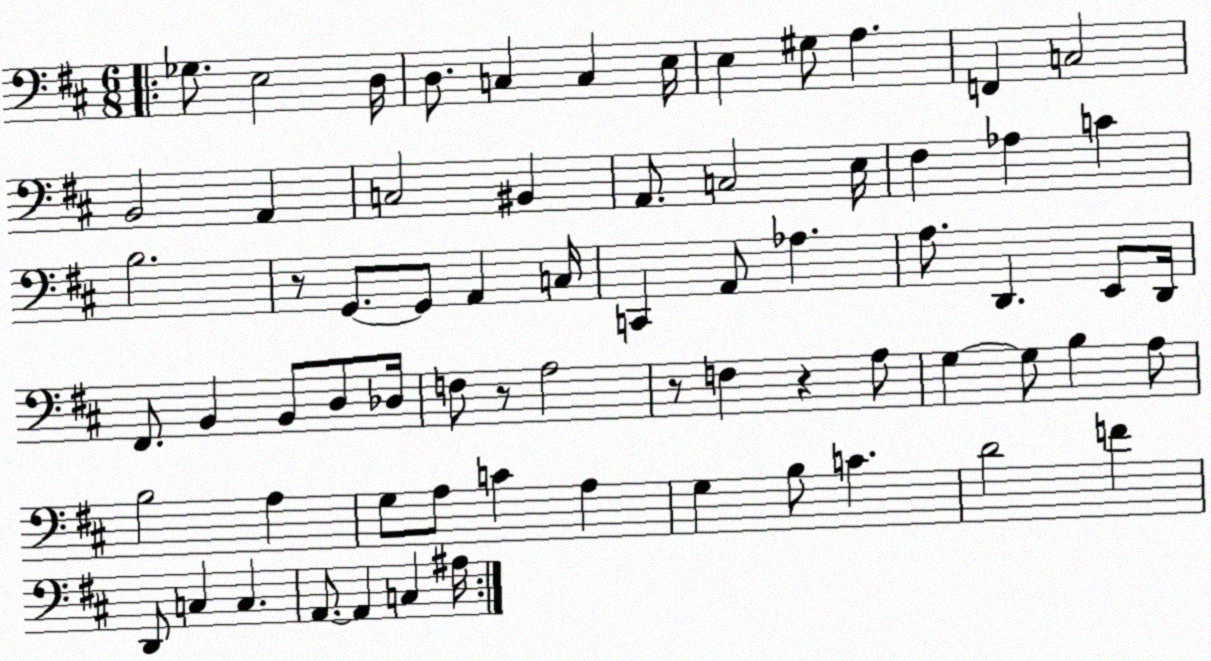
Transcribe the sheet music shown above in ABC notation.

X:1
T:
M:6/8
L:1/8
K:D clef=bass
|: _G,3/2 E,4 D,/2 | D,3/2 =C,2 =C,2 E,/2 | E,2 ^G, A,3 | =F,,2 =C,4 |
B,,4 A,,2 | =C,4 ^B,,2 | A,,3/2 =C,4 E,/2 | F,2 _A,2 =C2 |
B,6 | z G,,3/2- G,, A,,2 =C,/2 | =C,,2 A,, _A,3 | A,3/2 D,,3 E,, D,,/2 |
F,,3/2 B,,2 B,, D, _D,/2 | =F, z A,4 | z =F,2 z2 A, | G,2- G, B,2 A, |
B,4 A,2 | G, A, =C2 A,2 | G,2 B, =C3 | D4 =F2 |
D,, =C,2 =C,3 | A,,3/2- A,,2 =C,2 ^A,/2 :|